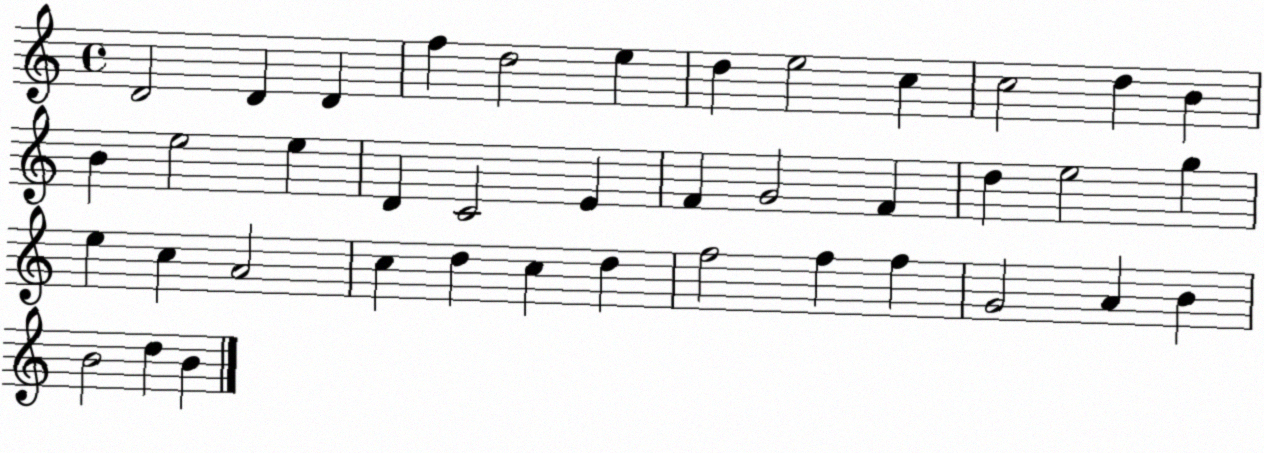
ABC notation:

X:1
T:
M:C
L:1/8
K:C
D4 D2 D2 | f2 d4 e2 | d2 e4 c2 | c4 d2 B2 |
B2 e4 e2 | D2 C4 E2 | F2 G4 F2 | d2 e4 g2 |
e2 c2 A4 | c2 d2 c2 d2 | f4 f2 f2 | G4 A2 B2 |
B4 d2 B2 |]